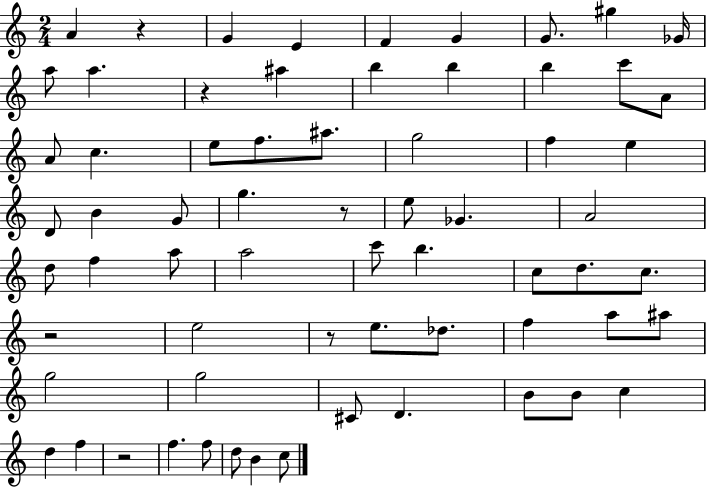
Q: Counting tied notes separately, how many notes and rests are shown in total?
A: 66